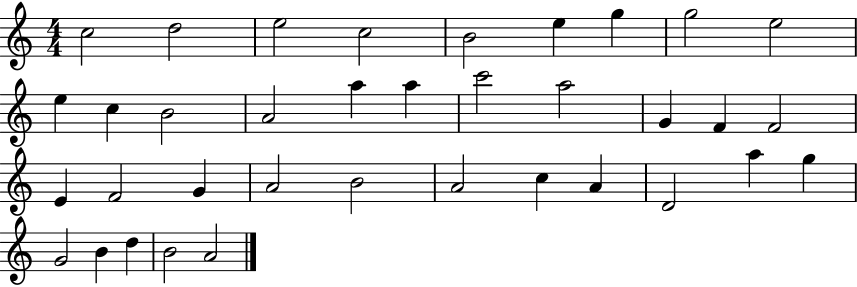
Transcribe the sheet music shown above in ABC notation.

X:1
T:
M:4/4
L:1/8
K:C
c4 d4 | e4 c4 | B4 e2 g2 | g4 e4 |
e2 c2 B4 | A4 a2 a2 | c'4 a4 | G2 F2 F4 |
E2 F4 G2 | A4 B4 | A4 c2 A2 | D4 a2 g2 |
G4 B2 d2 | B4 A4 |]